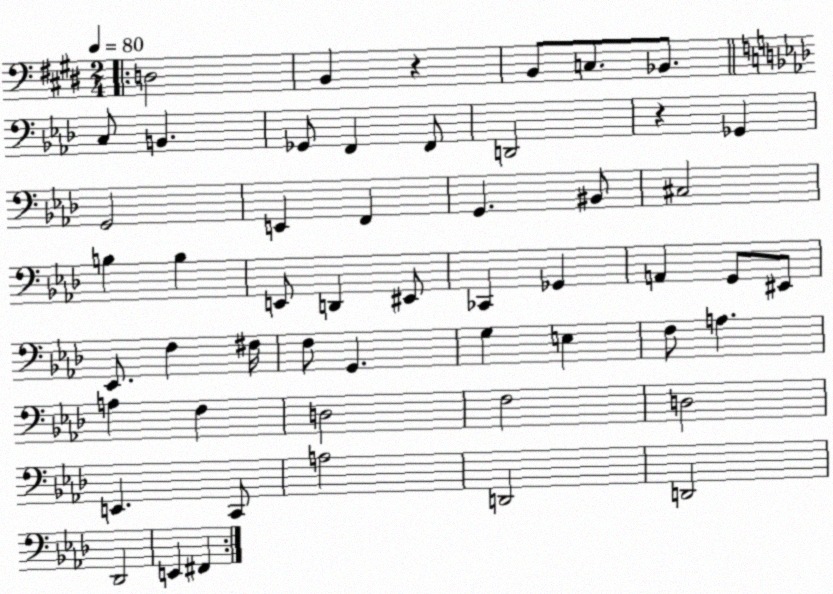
X:1
T:
M:2/4
L:1/8
Q:1/4=80
K:E clef=bass
|: =D,4 | B,,2 z2 | B,, =C,3/2 _B,,3/2 ||
K:Fm clef=bass
C, =B,,3 | _G,, F,,2 F,, | =D,,4 | z2 _G,,2 |
G,,4 | =E,,2 F,,2 | G,,3 ^B,, | ^C,4 |
=B,2 =B,2 | =E,, =D,,2 ^E,, | _C,,2 _G,,2 | =A,,2 G,, ^E,, |
E,,3/2 F,2 ^F,/2 | F, G,,3 | G,2 =E,2 | F, =A,3 |
=A,2 F,2 | =D,4 | F,4 | =D,4 |
=E,,3 C,, | =A,4 | =D,,4 | =D,,4 |
D,,4 | =E,,2 ^F,,2 :|